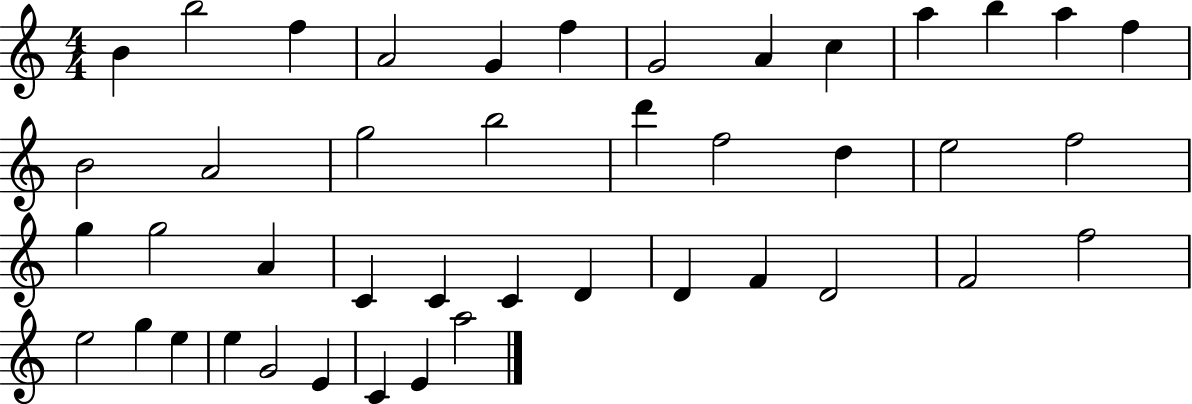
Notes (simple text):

B4/q B5/h F5/q A4/h G4/q F5/q G4/h A4/q C5/q A5/q B5/q A5/q F5/q B4/h A4/h G5/h B5/h D6/q F5/h D5/q E5/h F5/h G5/q G5/h A4/q C4/q C4/q C4/q D4/q D4/q F4/q D4/h F4/h F5/h E5/h G5/q E5/q E5/q G4/h E4/q C4/q E4/q A5/h